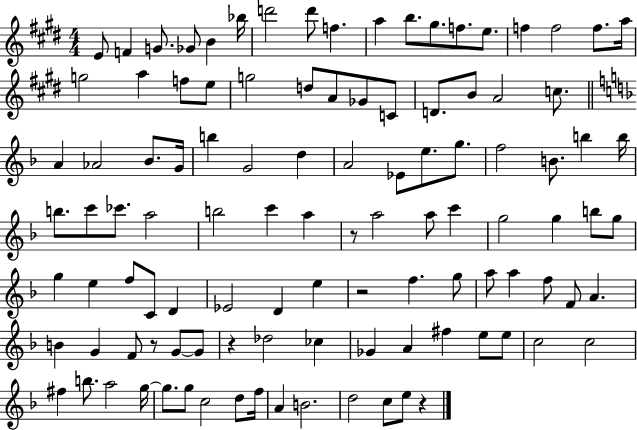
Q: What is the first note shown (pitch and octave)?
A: E4